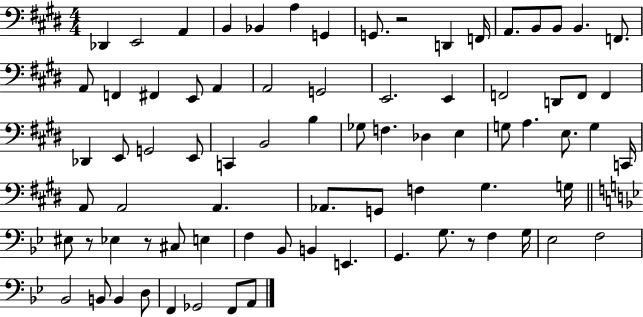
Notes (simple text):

Db2/q E2/h A2/q B2/q Bb2/q A3/q G2/q G2/e. R/h D2/q F2/s A2/e. B2/e B2/e B2/q. F2/e. A2/e F2/q F#2/q E2/e A2/q A2/h G2/h E2/h. E2/q F2/h D2/e F2/e F2/q Db2/q E2/e G2/h E2/e C2/q B2/h B3/q Gb3/e F3/q. Db3/q E3/q G3/e A3/q. E3/e. G3/q C2/s A2/e A2/h A2/q. Ab2/e. G2/e F3/q G#3/q. G3/s E#3/e R/e Eb3/q R/e C#3/e E3/q F3/q Bb2/e B2/q E2/q. G2/q. G3/e. R/e F3/q G3/s Eb3/h F3/h Bb2/h B2/e B2/q D3/e F2/q Gb2/h F2/e A2/e